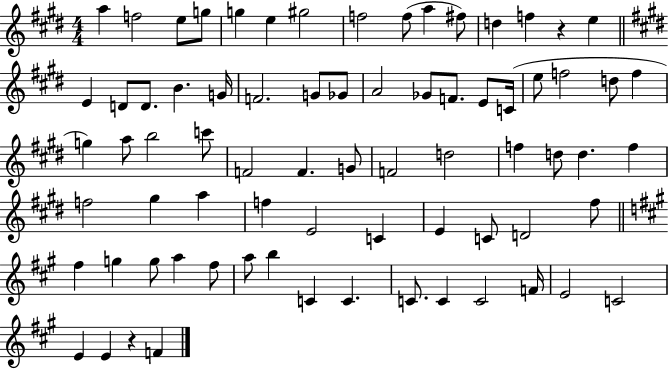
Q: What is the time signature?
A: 4/4